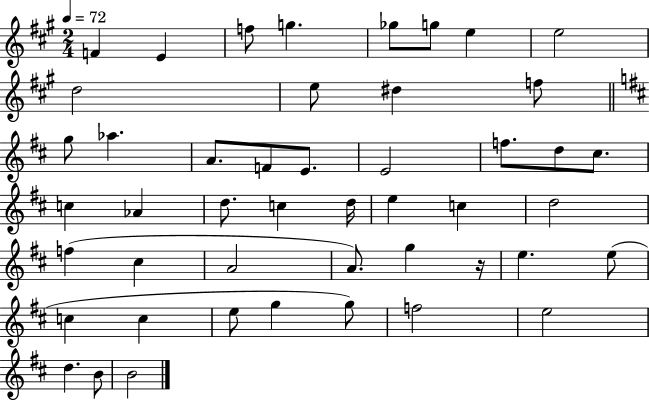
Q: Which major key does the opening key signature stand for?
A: A major